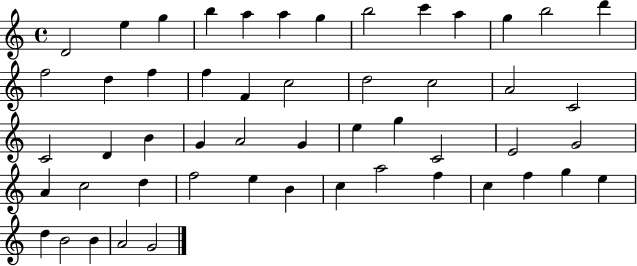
{
  \clef treble
  \time 4/4
  \defaultTimeSignature
  \key c \major
  d'2 e''4 g''4 | b''4 a''4 a''4 g''4 | b''2 c'''4 a''4 | g''4 b''2 d'''4 | \break f''2 d''4 f''4 | f''4 f'4 c''2 | d''2 c''2 | a'2 c'2 | \break c'2 d'4 b'4 | g'4 a'2 g'4 | e''4 g''4 c'2 | e'2 g'2 | \break a'4 c''2 d''4 | f''2 e''4 b'4 | c''4 a''2 f''4 | c''4 f''4 g''4 e''4 | \break d''4 b'2 b'4 | a'2 g'2 | \bar "|."
}